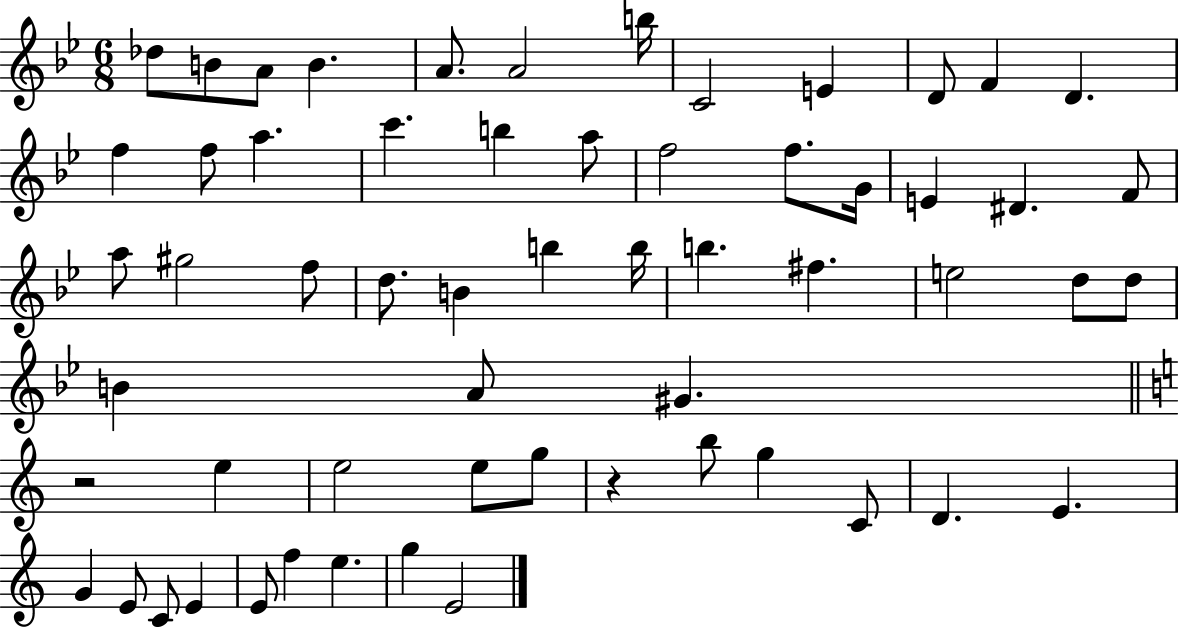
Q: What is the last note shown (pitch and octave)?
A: E4